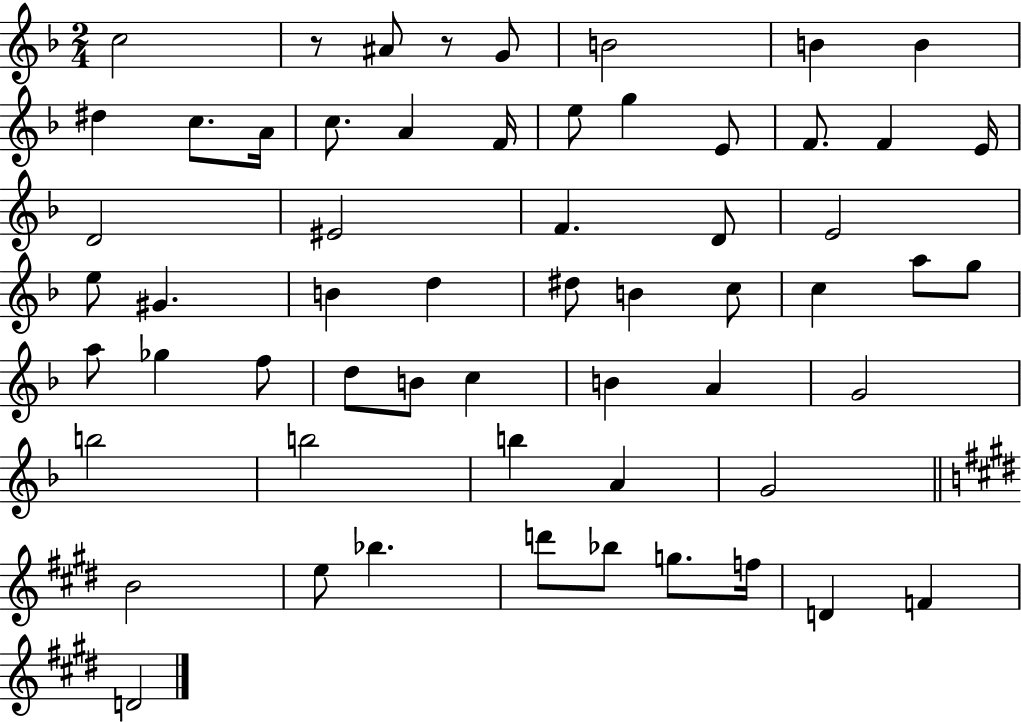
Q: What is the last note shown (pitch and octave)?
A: D4